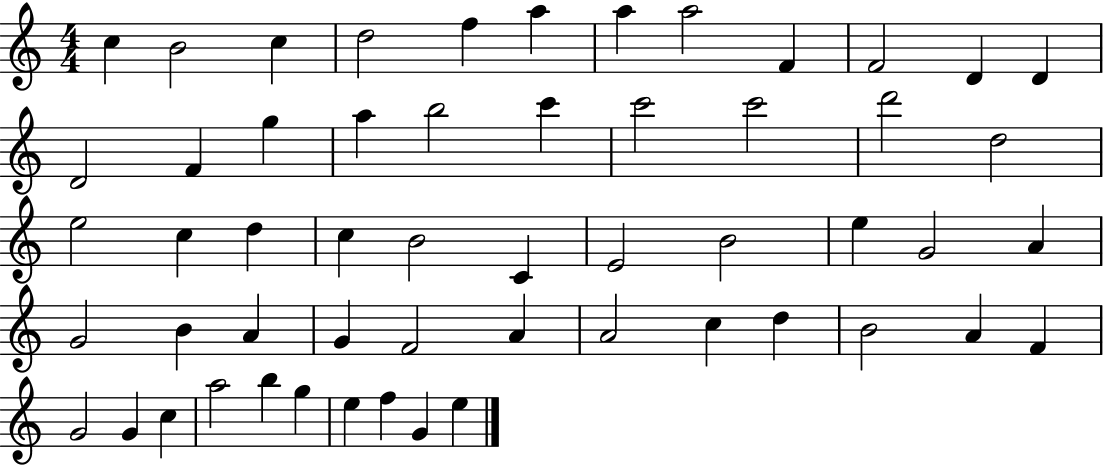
C5/q B4/h C5/q D5/h F5/q A5/q A5/q A5/h F4/q F4/h D4/q D4/q D4/h F4/q G5/q A5/q B5/h C6/q C6/h C6/h D6/h D5/h E5/h C5/q D5/q C5/q B4/h C4/q E4/h B4/h E5/q G4/h A4/q G4/h B4/q A4/q G4/q F4/h A4/q A4/h C5/q D5/q B4/h A4/q F4/q G4/h G4/q C5/q A5/h B5/q G5/q E5/q F5/q G4/q E5/q